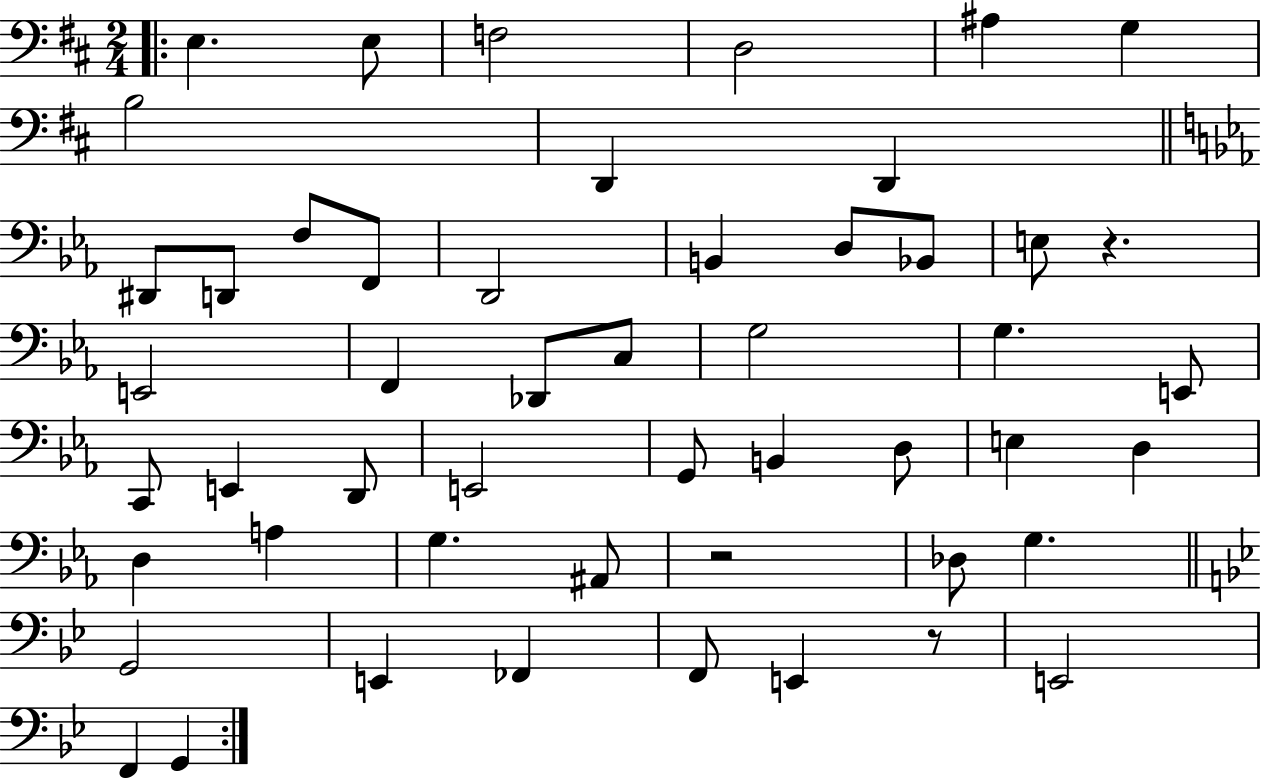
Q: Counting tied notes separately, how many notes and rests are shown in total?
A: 51